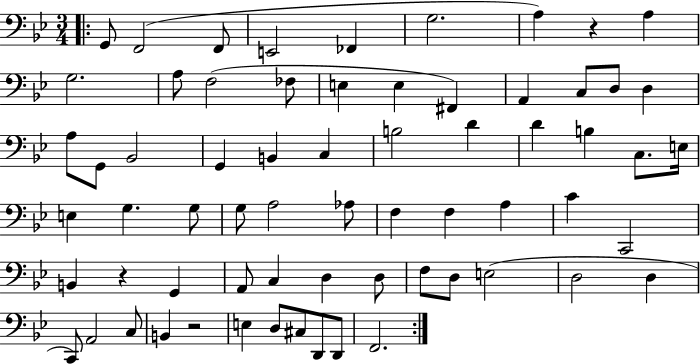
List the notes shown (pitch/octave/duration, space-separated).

G2/e F2/h F2/e E2/h Fb2/q G3/h. A3/q R/q A3/q G3/h. A3/e F3/h Fb3/e E3/q E3/q F#2/q A2/q C3/e D3/e D3/q A3/e G2/e Bb2/h G2/q B2/q C3/q B3/h D4/q D4/q B3/q C3/e. E3/s E3/q G3/q. G3/e G3/e A3/h Ab3/e F3/q F3/q A3/q C4/q C2/h B2/q R/q G2/q A2/e C3/q D3/q D3/e F3/e D3/e E3/h D3/h D3/q C2/e A2/h C3/e B2/q R/h E3/q D3/e C#3/e D2/e D2/e F2/h.